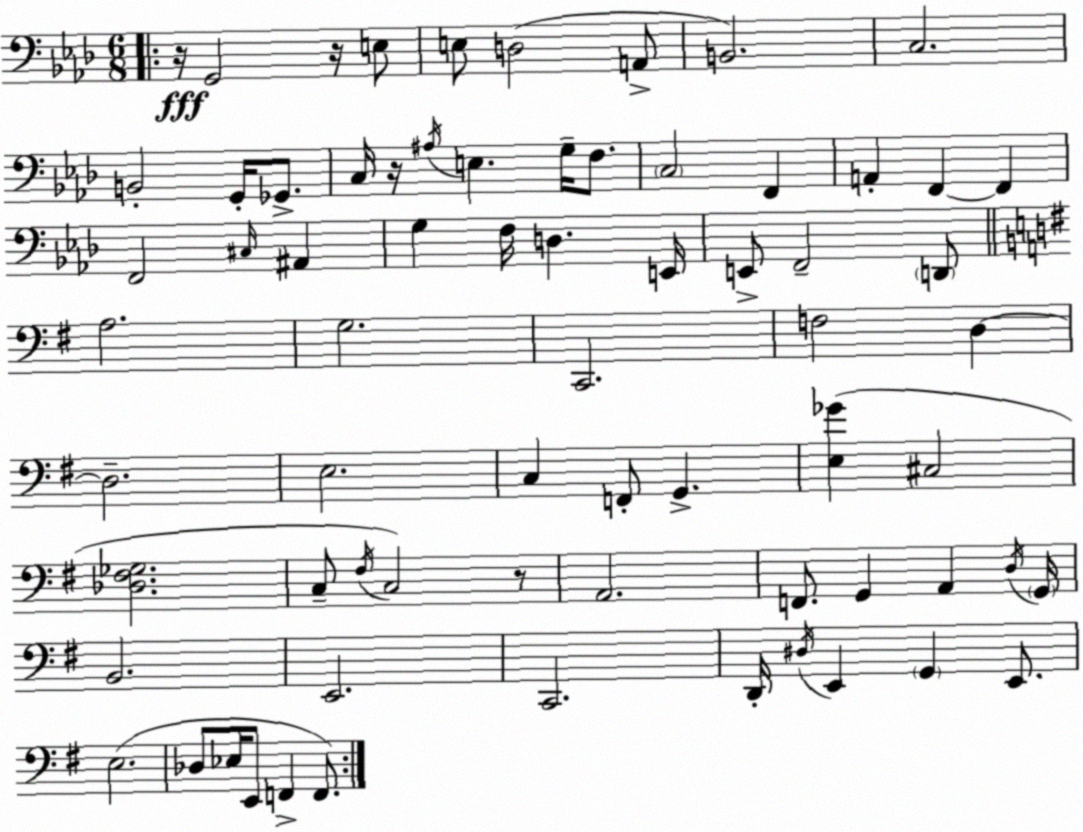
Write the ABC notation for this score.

X:1
T:
M:6/8
L:1/8
K:Ab clef=bass
|: !fff!z/2 G,,4 z/2 =E, | =E, (=D,4 !accent!=A,, | =B,,6) | C,6 |
.=B,,4 .G,,/2 !accent!_G,,3/2 | C,/2 z/2 {/^A,/2} =E,3 !tenuto!G,/2 F,3/2 | C,4 F,,2 | .=A,,2 F,,2- F,,2 |
F,,4 {^C,/2} ^A,,2 | G,2 F,/2 =D,3 =E,,/2 | !accent!=E,, !tenuto!F,,4 =D,, ||
K:G clef=bass
A,6 | G,6 | C,,6 | =F,4 D,2- |
!tenuto!D,6 | E,6 | C,2 .=F,, !accent!G,,3 | ([E,_G]2 ^C,4 |
[_D,F,_G,]6 | !tenuto!C, {/F,/2} C,4) z | A,,6 | =F,,3/2 G,,2 A,,2 {/D,/2} G,,/2 |
B,,6 | E,,6 | C,,6 | .D,,/2 {/^D,/2} E,,2 G,,2 E,,3/2 |
(E,6 | _D, _E,/2 =E,, !accent!=F,,2 =F,,3/2) :|